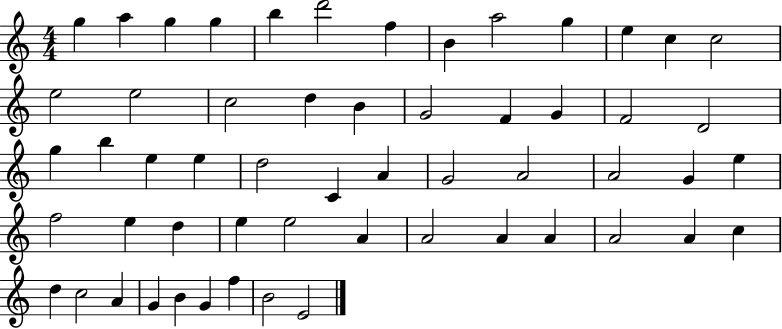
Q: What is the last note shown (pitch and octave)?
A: E4